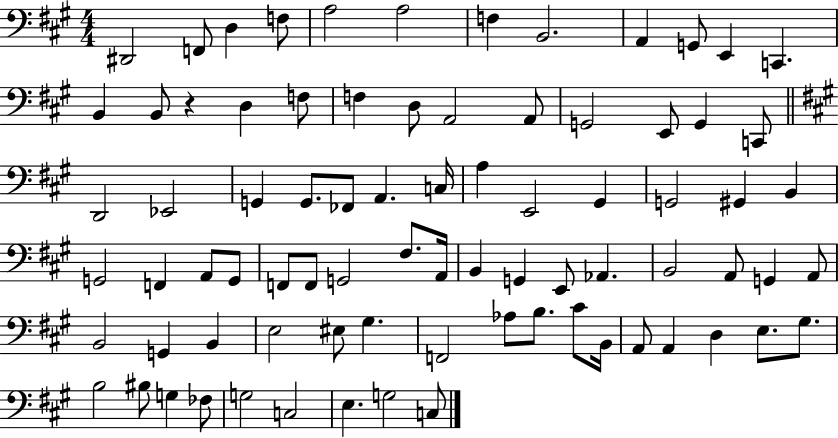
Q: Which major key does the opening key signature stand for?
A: A major